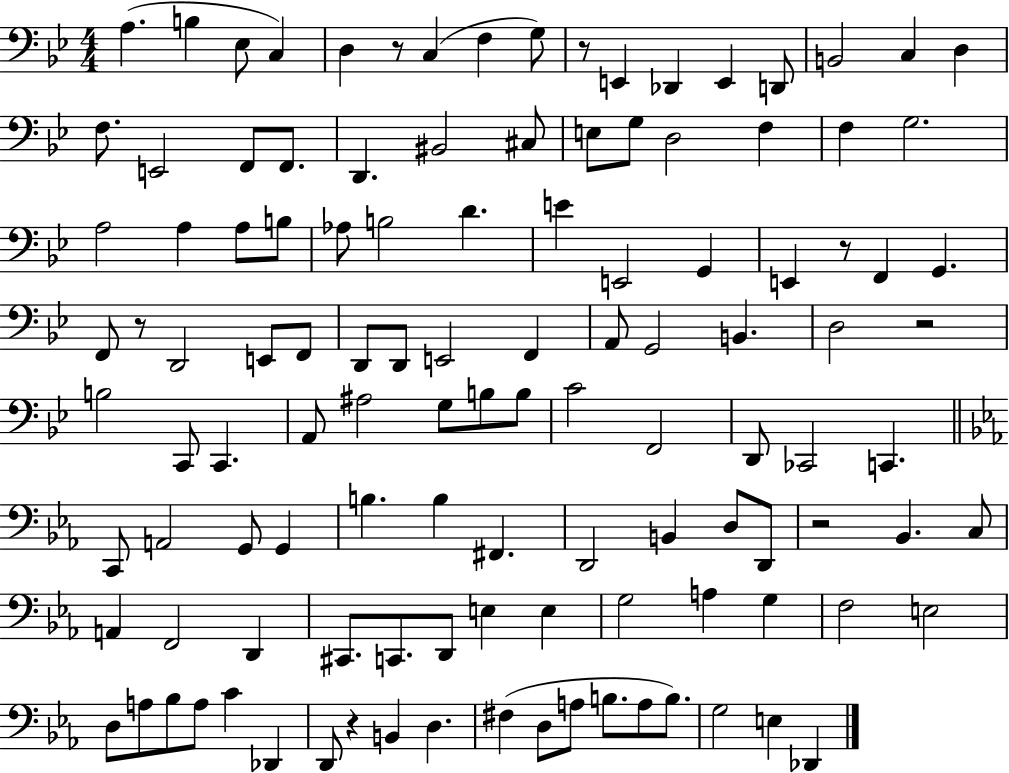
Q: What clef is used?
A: bass